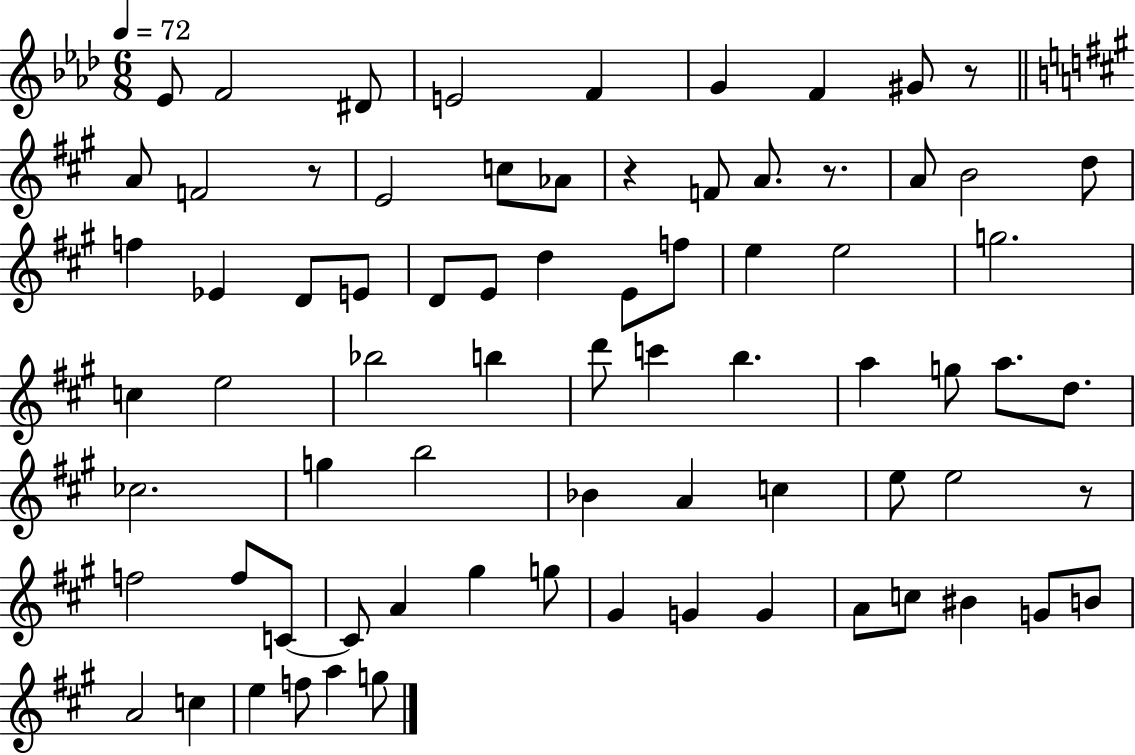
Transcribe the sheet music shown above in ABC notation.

X:1
T:
M:6/8
L:1/8
Q:1/4=72
K:Ab
E F4 ^D | =E4 F2 | G2 F2 ^G z ||
K:A
A =F4 z | E4 =c _A | z2 =F A3/2 z3/2 | A B4 d |
=f2 _E2 D =E | D E d2 E =f | e2 e4 | =g6 |
=c2 e4 | _b4 =b2 | d' =c'2 b3 | a2 =g a3/2 d3/2 |
_c6 | =g2 b4 | _B2 A2 =c2 | e e4 z |
=f4 =f =C- | =C A2 g2 =g | G2 =G2 =G2 | A =c ^B2 =G =B |
A4 =c2 | e2 =f a2 =g |]